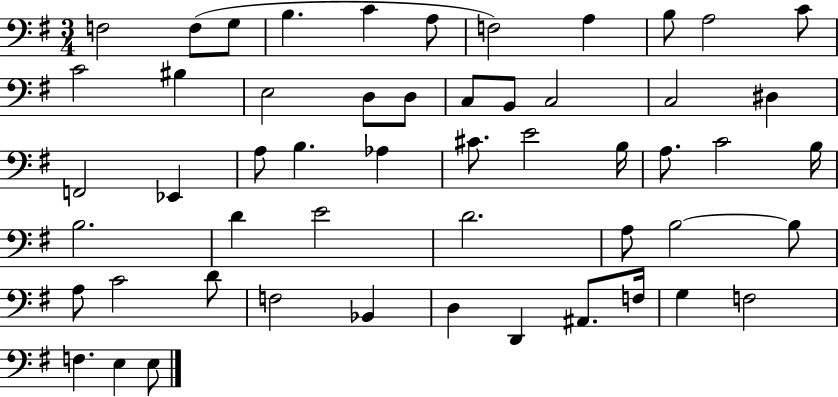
{
  \clef bass
  \numericTimeSignature
  \time 3/4
  \key g \major
  f2 f8( g8 | b4. c'4 a8 | f2) a4 | b8 a2 c'8 | \break c'2 bis4 | e2 d8 d8 | c8 b,8 c2 | c2 dis4 | \break f,2 ees,4 | a8 b4. aes4 | cis'8. e'2 b16 | a8. c'2 b16 | \break b2. | d'4 e'2 | d'2. | a8 b2~ b8 | \break a8 c'2 d'8 | f2 bes,4 | d4 d,4 ais,8. f16 | g4 f2 | \break f4. e4 e8 | \bar "|."
}